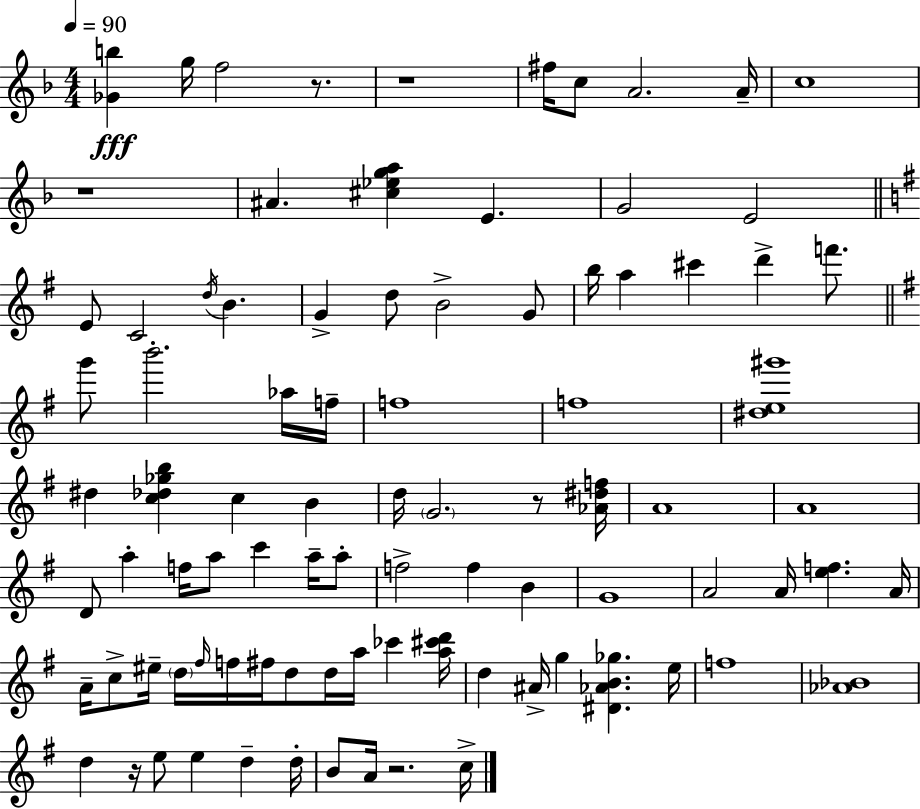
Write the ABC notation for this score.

X:1
T:
M:4/4
L:1/8
Q:1/4=90
K:F
!fff![_G=b]2 =g/2 f4 z3/2 | z8 | ^f/2 c A6 !tenuto!A/2 | c8 |
z8 | ^A3 [^c_eg=a]2 =E3 | G4 E4 ||
K:G
E C4 {/d/2} B3 | !accent!G2 d !accent!B4 G | b/2 a2 ^c'2 !accent!d'2 =f'3/2 ||
K:Em
g' .b'6 _a/2 !tenuto!=f/2 | =f8 | =f8 | [^de^g']8 |
^d2 [c_d_gb]2 c2 B2 | d/2 G6 z [_A^d=f]/2 | A8 | A8 |
D .a2 =f/2 a c'2 !tenuto!a/2 .a | !accent!=f4 =f2 B2 | G8 | A4 A/2 [e=f]3 A/2 |
!tenuto!A/2 !accent!c !tenuto!^e/2 d/2 {f/2} =f/2 ^f/2 d d/2 a/2 _c'2 [a^c'd']/2 | d2 !accent!^A/2 g2 [^D_AB_g]3 e/2 | =f8 | [_A_B]8 |
d2 z/2 e e2 !tenuto!d2 .d/2 | B A/2 z6 !accent!c/2 |]